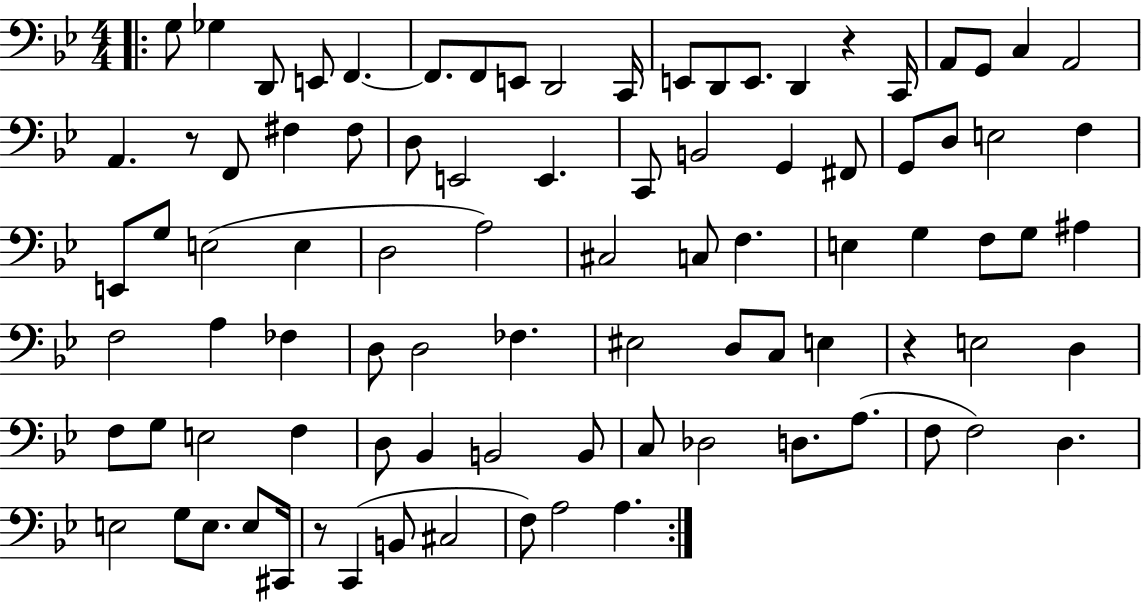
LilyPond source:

{
  \clef bass
  \numericTimeSignature
  \time 4/4
  \key bes \major
  \repeat volta 2 { \bar ".|:" g8 ges4 d,8 e,8 f,4.~ | f,8. f,8 e,8 d,2 c,16 | e,8 d,8 e,8. d,4 r4 c,16 | a,8 g,8 c4 a,2 | \break a,4. r8 f,8 fis4 fis8 | d8 e,2 e,4. | c,8 b,2 g,4 fis,8 | g,8 d8 e2 f4 | \break e,8 g8 e2( e4 | d2 a2) | cis2 c8 f4. | e4 g4 f8 g8 ais4 | \break f2 a4 fes4 | d8 d2 fes4. | eis2 d8 c8 e4 | r4 e2 d4 | \break f8 g8 e2 f4 | d8 bes,4 b,2 b,8 | c8 des2 d8. a8.( | f8 f2) d4. | \break e2 g8 e8. e8 cis,16 | r8 c,4( b,8 cis2 | f8) a2 a4. | }
}